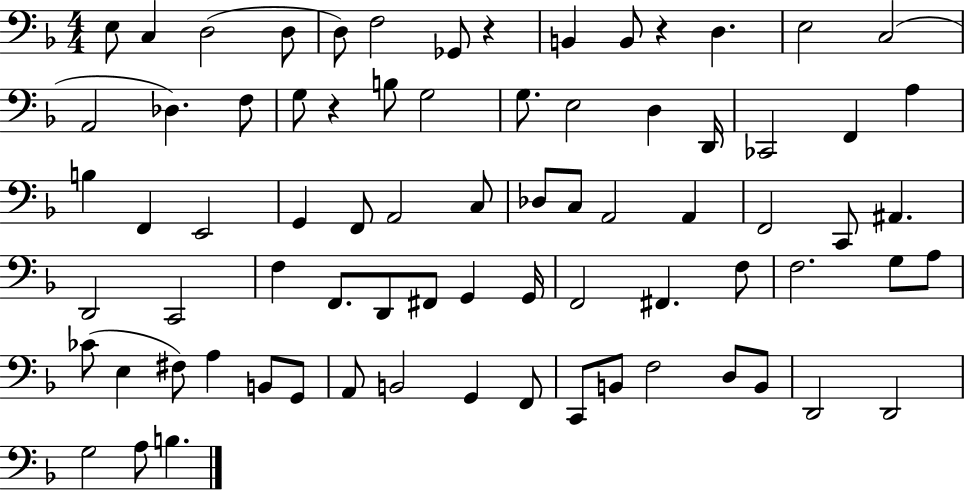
X:1
T:
M:4/4
L:1/8
K:F clef=bass
E, C,2 (D,4 D, | D,) F,4 _G,, z2 | =B,,2 =B,, z2 D,3 | E,4 (C,4 |
A,,4 _D,3) F, | G, z2 =B, G,4 | G,3/2 E,4 D,2 D,,/2 | _C,,4 F,,2 A,2 |
=B,2 F,,2 E,,4 | G,,2 F,, A,,4 C, | _D, C, A,,4 A,,2 | F,,4 C,, ^A,,3 |
D,,4 C,,4 | F,2 F,,3/2 D,, ^F,, G,,2 G,,/2 | F,,4 ^F,,3 =F, | F,6 G, A, |
(_C E,2 ^F,) A,2 =B,, G,, | A,, =B,,4 G,,2 F,, | C,, =B,, F,4 D, =B,, | D,,4 D,,4 |
G,4 A, =B,3 |]